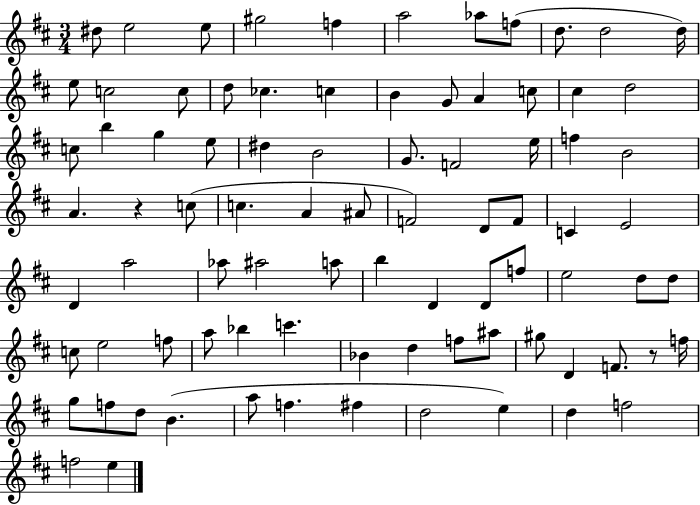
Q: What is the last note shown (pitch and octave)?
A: E5